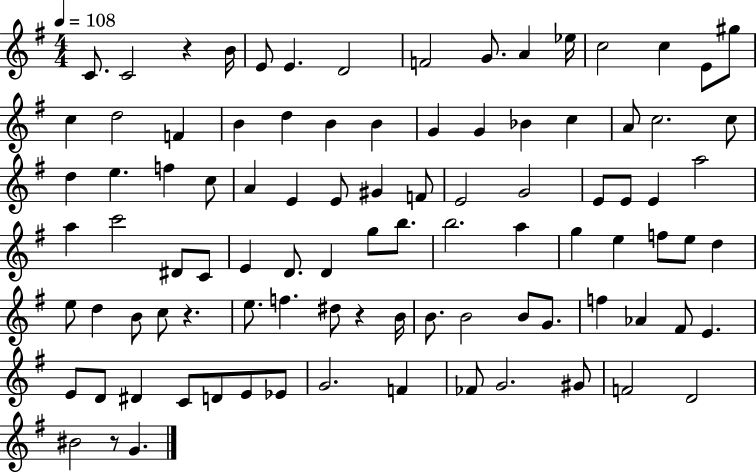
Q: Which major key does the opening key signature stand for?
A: G major